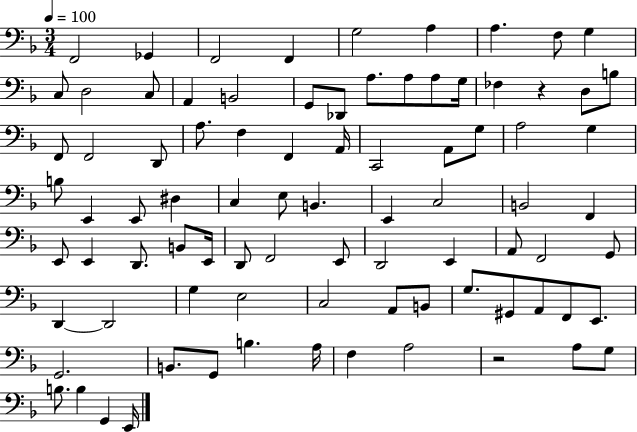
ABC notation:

X:1
T:
M:3/4
L:1/8
Q:1/4=100
K:F clef=bass
F,,4 _G,,2 | F,,4 F,,2 | G,4 A,2 | A,3 F, G,2 |
C, D,4 C, | A,,2 =B,,4 | G,, _D,, A,3/2 A, A, G,/2 | _F,2 z2 D, =B, |
F,, F,,4 D,, | A,3/2 F,2 F,,2 A,,/2 | C,,4 A,, G, | A,4 G,2 |
=B, E,,2 E,, ^D,2 | C,2 E, =B,,3 | E,,2 C,4 | =B,,4 F,,2 |
E,, E,,2 D,,3/2 =B,, E,,/2 | D,, F,,4 E,, | D,,4 E,,2 | A,, F,,4 G,, |
D,,2- D,,4 | G,2 E,4 | C,4 A,, =B,, | G,3/2 ^G,, A,, F,, E,,3/2 |
G,,6 | =B,,3/2 G,, =B,3 A,/2 | F,2 A,4 | z4 A, G, |
=B,3/2 =B,2 G,,2 E,,/2 |]